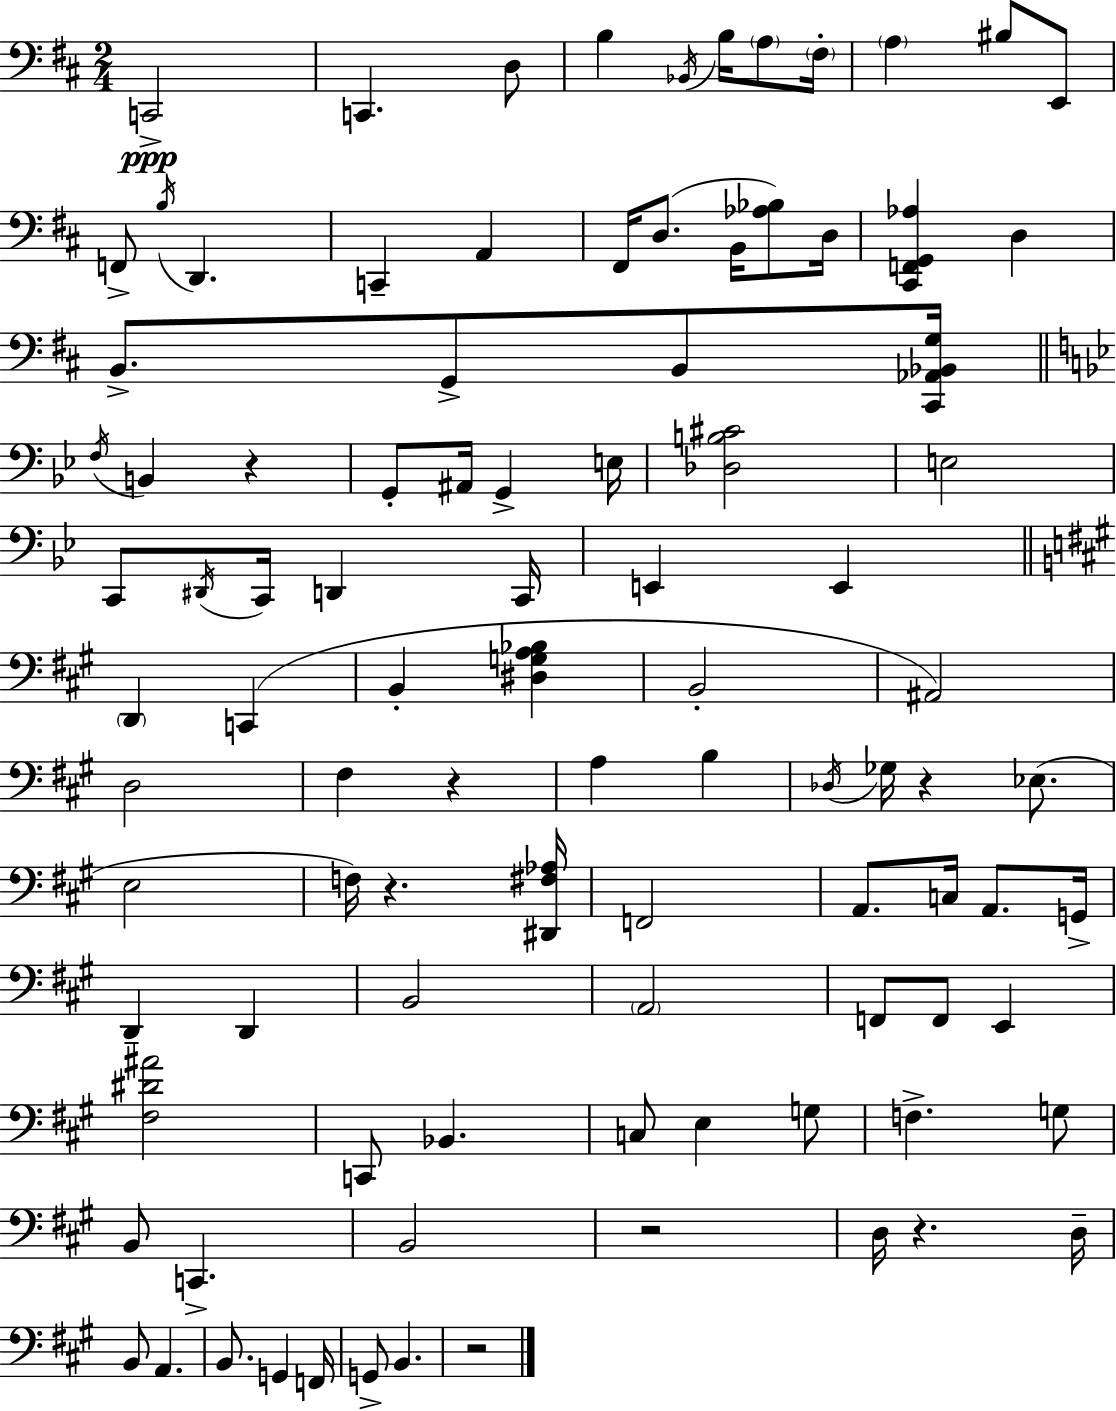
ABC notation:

X:1
T:
M:2/4
L:1/8
K:D clef=bass
!ppp!!accent!=C,,4 | =C,,3 D, | B,2 {/_B,,/2} =B,/2 A, .F,/2 | A,2 ^B, E,, |
!accent!=F,, {/B,/2} D,,3 | !tenuto!=C,,2 A,,2 | F,,/2 (D,3/2 B,,/2 [_A,_B,]) D,/2 | [C,,=F,,G,,_A,]2 D,2 |
!accent!B,,3/2 !accent!G,, B,, [C,,_A,,_B,,G,]/2 ||
K:Bb clef=bass
{/F,/2} =B,,2 z2 | .G,, ^A,,/2 !accent!G,,2 =E,/2 | [_D,=B,^C]4 | =E,4 |
C,, {/^D,,/2} C,,/2 =D,,2 C,,/2 | =E,,2 =E,,2 ||
K:A clef=bass
D,,2 (=C,,2 | .B,,2 [^D,=G,A,_B,]2 | .B,,4 | ^A,,4) |
D,4 | F,2 z2 | A,2 B,2 | {/_D,/2} _G,/2 z2 (_E,3/2 |
E,4 | =F,/2) z3 [^D,,^F,_A,]/2 | =F,,4 | A,,3/2 =C,/2 A,,3/2 !accent!=G,,/2 |
!tenuto!D,,2 D,,2 | B,,4 | A,,4 | =F,, =F,, E,,2 |
[F,^D^A]4 | =C,, _B,,3 | =C, E,2 =G, | !accent!=F,3 =G, |
B,, !accent!=C,,3 | B,,4 | z4 | D,/2 z3 !tenuto!D,/2 |
B,, A,,3 | B,,3/2 =G,,2 =F,,/2 | !accent!=G,, B,,3 | z4 |]